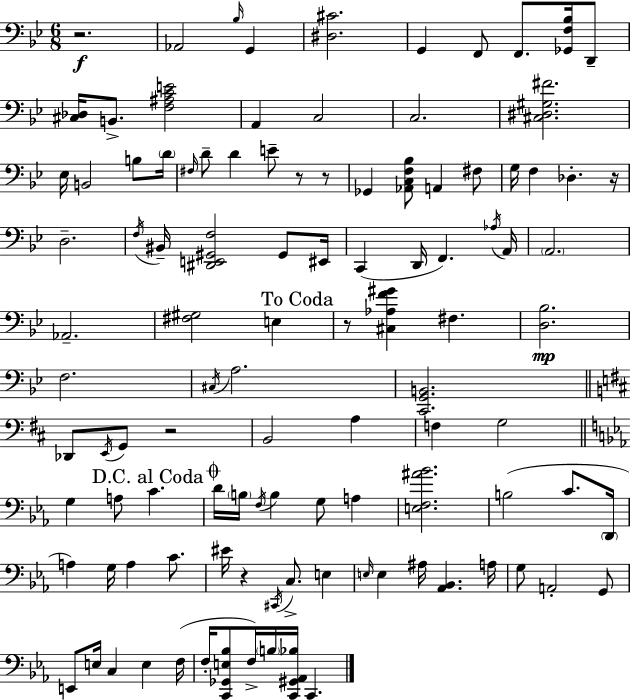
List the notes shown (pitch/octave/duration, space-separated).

R/h. Ab2/h {Bb3/s} G2/q [D#3,C#4]/h. G2/q F2/e F2/e. [Gb2,F3,Bb3]/s D2/e [C#3,Db3]/s B2/e. [F3,A#3,C4,E4]/h A2/q C3/h C3/h. [C#3,D#3,G#3,F#4]/h. Eb3/s B2/h B3/e D4/s {F#3/s} D4/e D4/q E4/e R/e R/e Gb2/q [Ab2,C3,F3,Bb3]/e A2/q F#3/e G3/s F3/q Db3/q. R/s D3/h. {F3/s} B#2/s [D#2,E2,G#2,F3]/h G#2/e E#2/s C2/q D2/s F2/q. {Ab3/s} A2/s A2/h. Ab2/h. [F#3,G#3]/h E3/q R/e [C#3,Ab3,F4,G#4]/q F#3/q. [D3,Bb3]/h. F3/h. {C#3/s} A3/h. [C2,G2,B2]/h. Db2/e {E2/s} G2/e R/h B2/h A3/q F3/q G3/h G3/q A3/e C4/q. D4/s B3/s {F3/s} B3/q G3/e A3/q [E3,F3,A#4,Bb4]/h. B3/h C4/e. D2/s A3/q G3/s A3/q C4/e. E#4/s R/q {C#2/s} C3/e. E3/q {E3/s} E3/q A#3/s [Ab2,Bb2]/q. A3/s G3/e A2/h G2/e E2/e E3/s C3/q E3/q F3/s F3/s [C2,Gb2,E3,Bb3]/e F3/s B3/s [C2,G#2,Ab2,Bb3]/s C2/q.